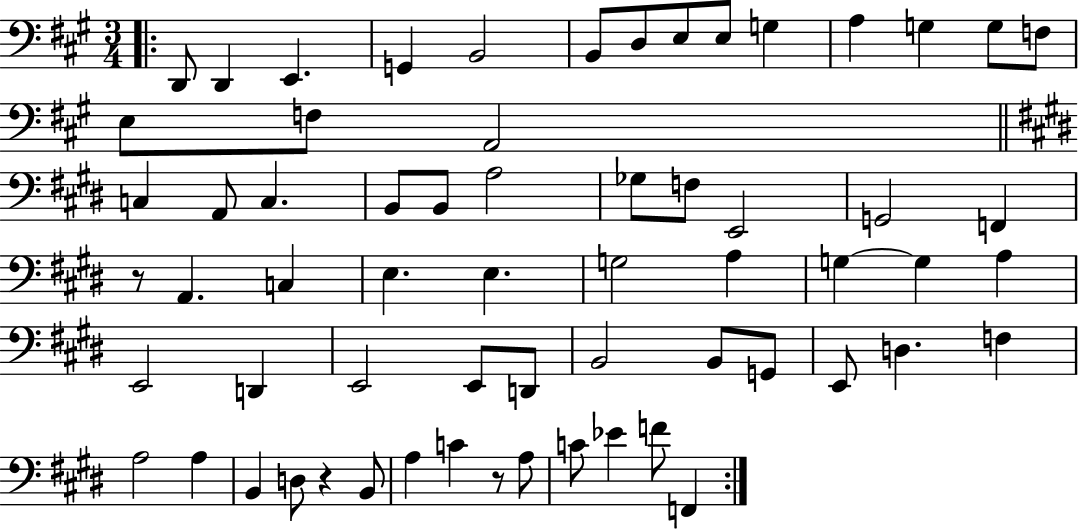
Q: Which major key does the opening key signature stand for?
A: A major